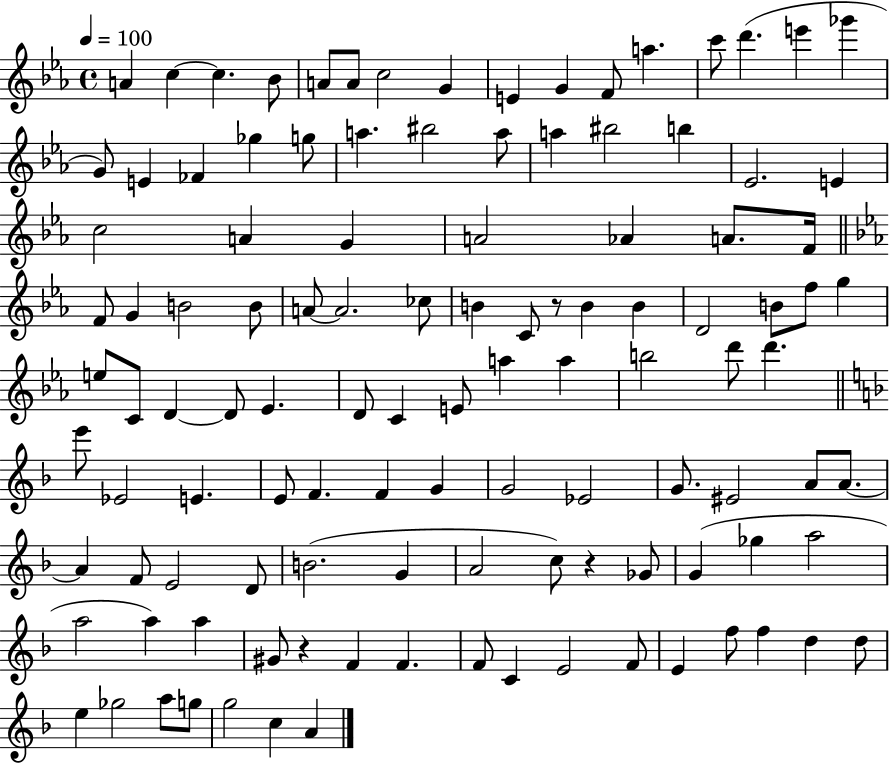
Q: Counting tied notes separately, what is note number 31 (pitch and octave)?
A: A4